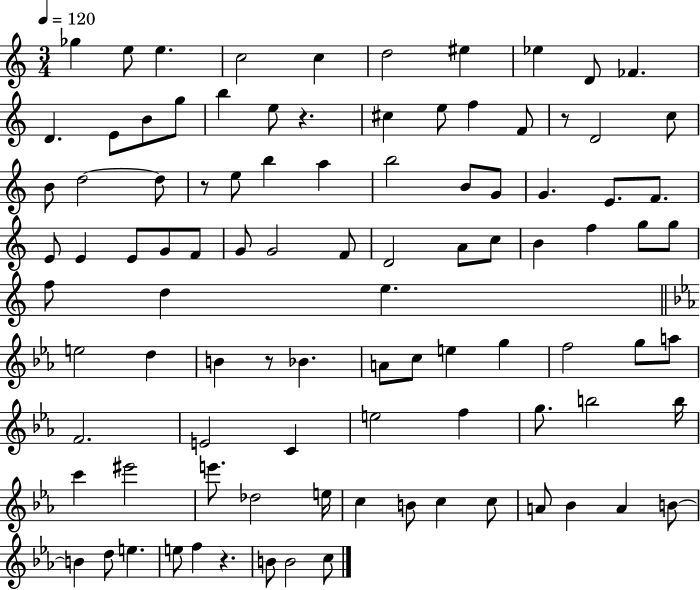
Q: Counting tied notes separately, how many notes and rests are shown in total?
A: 97